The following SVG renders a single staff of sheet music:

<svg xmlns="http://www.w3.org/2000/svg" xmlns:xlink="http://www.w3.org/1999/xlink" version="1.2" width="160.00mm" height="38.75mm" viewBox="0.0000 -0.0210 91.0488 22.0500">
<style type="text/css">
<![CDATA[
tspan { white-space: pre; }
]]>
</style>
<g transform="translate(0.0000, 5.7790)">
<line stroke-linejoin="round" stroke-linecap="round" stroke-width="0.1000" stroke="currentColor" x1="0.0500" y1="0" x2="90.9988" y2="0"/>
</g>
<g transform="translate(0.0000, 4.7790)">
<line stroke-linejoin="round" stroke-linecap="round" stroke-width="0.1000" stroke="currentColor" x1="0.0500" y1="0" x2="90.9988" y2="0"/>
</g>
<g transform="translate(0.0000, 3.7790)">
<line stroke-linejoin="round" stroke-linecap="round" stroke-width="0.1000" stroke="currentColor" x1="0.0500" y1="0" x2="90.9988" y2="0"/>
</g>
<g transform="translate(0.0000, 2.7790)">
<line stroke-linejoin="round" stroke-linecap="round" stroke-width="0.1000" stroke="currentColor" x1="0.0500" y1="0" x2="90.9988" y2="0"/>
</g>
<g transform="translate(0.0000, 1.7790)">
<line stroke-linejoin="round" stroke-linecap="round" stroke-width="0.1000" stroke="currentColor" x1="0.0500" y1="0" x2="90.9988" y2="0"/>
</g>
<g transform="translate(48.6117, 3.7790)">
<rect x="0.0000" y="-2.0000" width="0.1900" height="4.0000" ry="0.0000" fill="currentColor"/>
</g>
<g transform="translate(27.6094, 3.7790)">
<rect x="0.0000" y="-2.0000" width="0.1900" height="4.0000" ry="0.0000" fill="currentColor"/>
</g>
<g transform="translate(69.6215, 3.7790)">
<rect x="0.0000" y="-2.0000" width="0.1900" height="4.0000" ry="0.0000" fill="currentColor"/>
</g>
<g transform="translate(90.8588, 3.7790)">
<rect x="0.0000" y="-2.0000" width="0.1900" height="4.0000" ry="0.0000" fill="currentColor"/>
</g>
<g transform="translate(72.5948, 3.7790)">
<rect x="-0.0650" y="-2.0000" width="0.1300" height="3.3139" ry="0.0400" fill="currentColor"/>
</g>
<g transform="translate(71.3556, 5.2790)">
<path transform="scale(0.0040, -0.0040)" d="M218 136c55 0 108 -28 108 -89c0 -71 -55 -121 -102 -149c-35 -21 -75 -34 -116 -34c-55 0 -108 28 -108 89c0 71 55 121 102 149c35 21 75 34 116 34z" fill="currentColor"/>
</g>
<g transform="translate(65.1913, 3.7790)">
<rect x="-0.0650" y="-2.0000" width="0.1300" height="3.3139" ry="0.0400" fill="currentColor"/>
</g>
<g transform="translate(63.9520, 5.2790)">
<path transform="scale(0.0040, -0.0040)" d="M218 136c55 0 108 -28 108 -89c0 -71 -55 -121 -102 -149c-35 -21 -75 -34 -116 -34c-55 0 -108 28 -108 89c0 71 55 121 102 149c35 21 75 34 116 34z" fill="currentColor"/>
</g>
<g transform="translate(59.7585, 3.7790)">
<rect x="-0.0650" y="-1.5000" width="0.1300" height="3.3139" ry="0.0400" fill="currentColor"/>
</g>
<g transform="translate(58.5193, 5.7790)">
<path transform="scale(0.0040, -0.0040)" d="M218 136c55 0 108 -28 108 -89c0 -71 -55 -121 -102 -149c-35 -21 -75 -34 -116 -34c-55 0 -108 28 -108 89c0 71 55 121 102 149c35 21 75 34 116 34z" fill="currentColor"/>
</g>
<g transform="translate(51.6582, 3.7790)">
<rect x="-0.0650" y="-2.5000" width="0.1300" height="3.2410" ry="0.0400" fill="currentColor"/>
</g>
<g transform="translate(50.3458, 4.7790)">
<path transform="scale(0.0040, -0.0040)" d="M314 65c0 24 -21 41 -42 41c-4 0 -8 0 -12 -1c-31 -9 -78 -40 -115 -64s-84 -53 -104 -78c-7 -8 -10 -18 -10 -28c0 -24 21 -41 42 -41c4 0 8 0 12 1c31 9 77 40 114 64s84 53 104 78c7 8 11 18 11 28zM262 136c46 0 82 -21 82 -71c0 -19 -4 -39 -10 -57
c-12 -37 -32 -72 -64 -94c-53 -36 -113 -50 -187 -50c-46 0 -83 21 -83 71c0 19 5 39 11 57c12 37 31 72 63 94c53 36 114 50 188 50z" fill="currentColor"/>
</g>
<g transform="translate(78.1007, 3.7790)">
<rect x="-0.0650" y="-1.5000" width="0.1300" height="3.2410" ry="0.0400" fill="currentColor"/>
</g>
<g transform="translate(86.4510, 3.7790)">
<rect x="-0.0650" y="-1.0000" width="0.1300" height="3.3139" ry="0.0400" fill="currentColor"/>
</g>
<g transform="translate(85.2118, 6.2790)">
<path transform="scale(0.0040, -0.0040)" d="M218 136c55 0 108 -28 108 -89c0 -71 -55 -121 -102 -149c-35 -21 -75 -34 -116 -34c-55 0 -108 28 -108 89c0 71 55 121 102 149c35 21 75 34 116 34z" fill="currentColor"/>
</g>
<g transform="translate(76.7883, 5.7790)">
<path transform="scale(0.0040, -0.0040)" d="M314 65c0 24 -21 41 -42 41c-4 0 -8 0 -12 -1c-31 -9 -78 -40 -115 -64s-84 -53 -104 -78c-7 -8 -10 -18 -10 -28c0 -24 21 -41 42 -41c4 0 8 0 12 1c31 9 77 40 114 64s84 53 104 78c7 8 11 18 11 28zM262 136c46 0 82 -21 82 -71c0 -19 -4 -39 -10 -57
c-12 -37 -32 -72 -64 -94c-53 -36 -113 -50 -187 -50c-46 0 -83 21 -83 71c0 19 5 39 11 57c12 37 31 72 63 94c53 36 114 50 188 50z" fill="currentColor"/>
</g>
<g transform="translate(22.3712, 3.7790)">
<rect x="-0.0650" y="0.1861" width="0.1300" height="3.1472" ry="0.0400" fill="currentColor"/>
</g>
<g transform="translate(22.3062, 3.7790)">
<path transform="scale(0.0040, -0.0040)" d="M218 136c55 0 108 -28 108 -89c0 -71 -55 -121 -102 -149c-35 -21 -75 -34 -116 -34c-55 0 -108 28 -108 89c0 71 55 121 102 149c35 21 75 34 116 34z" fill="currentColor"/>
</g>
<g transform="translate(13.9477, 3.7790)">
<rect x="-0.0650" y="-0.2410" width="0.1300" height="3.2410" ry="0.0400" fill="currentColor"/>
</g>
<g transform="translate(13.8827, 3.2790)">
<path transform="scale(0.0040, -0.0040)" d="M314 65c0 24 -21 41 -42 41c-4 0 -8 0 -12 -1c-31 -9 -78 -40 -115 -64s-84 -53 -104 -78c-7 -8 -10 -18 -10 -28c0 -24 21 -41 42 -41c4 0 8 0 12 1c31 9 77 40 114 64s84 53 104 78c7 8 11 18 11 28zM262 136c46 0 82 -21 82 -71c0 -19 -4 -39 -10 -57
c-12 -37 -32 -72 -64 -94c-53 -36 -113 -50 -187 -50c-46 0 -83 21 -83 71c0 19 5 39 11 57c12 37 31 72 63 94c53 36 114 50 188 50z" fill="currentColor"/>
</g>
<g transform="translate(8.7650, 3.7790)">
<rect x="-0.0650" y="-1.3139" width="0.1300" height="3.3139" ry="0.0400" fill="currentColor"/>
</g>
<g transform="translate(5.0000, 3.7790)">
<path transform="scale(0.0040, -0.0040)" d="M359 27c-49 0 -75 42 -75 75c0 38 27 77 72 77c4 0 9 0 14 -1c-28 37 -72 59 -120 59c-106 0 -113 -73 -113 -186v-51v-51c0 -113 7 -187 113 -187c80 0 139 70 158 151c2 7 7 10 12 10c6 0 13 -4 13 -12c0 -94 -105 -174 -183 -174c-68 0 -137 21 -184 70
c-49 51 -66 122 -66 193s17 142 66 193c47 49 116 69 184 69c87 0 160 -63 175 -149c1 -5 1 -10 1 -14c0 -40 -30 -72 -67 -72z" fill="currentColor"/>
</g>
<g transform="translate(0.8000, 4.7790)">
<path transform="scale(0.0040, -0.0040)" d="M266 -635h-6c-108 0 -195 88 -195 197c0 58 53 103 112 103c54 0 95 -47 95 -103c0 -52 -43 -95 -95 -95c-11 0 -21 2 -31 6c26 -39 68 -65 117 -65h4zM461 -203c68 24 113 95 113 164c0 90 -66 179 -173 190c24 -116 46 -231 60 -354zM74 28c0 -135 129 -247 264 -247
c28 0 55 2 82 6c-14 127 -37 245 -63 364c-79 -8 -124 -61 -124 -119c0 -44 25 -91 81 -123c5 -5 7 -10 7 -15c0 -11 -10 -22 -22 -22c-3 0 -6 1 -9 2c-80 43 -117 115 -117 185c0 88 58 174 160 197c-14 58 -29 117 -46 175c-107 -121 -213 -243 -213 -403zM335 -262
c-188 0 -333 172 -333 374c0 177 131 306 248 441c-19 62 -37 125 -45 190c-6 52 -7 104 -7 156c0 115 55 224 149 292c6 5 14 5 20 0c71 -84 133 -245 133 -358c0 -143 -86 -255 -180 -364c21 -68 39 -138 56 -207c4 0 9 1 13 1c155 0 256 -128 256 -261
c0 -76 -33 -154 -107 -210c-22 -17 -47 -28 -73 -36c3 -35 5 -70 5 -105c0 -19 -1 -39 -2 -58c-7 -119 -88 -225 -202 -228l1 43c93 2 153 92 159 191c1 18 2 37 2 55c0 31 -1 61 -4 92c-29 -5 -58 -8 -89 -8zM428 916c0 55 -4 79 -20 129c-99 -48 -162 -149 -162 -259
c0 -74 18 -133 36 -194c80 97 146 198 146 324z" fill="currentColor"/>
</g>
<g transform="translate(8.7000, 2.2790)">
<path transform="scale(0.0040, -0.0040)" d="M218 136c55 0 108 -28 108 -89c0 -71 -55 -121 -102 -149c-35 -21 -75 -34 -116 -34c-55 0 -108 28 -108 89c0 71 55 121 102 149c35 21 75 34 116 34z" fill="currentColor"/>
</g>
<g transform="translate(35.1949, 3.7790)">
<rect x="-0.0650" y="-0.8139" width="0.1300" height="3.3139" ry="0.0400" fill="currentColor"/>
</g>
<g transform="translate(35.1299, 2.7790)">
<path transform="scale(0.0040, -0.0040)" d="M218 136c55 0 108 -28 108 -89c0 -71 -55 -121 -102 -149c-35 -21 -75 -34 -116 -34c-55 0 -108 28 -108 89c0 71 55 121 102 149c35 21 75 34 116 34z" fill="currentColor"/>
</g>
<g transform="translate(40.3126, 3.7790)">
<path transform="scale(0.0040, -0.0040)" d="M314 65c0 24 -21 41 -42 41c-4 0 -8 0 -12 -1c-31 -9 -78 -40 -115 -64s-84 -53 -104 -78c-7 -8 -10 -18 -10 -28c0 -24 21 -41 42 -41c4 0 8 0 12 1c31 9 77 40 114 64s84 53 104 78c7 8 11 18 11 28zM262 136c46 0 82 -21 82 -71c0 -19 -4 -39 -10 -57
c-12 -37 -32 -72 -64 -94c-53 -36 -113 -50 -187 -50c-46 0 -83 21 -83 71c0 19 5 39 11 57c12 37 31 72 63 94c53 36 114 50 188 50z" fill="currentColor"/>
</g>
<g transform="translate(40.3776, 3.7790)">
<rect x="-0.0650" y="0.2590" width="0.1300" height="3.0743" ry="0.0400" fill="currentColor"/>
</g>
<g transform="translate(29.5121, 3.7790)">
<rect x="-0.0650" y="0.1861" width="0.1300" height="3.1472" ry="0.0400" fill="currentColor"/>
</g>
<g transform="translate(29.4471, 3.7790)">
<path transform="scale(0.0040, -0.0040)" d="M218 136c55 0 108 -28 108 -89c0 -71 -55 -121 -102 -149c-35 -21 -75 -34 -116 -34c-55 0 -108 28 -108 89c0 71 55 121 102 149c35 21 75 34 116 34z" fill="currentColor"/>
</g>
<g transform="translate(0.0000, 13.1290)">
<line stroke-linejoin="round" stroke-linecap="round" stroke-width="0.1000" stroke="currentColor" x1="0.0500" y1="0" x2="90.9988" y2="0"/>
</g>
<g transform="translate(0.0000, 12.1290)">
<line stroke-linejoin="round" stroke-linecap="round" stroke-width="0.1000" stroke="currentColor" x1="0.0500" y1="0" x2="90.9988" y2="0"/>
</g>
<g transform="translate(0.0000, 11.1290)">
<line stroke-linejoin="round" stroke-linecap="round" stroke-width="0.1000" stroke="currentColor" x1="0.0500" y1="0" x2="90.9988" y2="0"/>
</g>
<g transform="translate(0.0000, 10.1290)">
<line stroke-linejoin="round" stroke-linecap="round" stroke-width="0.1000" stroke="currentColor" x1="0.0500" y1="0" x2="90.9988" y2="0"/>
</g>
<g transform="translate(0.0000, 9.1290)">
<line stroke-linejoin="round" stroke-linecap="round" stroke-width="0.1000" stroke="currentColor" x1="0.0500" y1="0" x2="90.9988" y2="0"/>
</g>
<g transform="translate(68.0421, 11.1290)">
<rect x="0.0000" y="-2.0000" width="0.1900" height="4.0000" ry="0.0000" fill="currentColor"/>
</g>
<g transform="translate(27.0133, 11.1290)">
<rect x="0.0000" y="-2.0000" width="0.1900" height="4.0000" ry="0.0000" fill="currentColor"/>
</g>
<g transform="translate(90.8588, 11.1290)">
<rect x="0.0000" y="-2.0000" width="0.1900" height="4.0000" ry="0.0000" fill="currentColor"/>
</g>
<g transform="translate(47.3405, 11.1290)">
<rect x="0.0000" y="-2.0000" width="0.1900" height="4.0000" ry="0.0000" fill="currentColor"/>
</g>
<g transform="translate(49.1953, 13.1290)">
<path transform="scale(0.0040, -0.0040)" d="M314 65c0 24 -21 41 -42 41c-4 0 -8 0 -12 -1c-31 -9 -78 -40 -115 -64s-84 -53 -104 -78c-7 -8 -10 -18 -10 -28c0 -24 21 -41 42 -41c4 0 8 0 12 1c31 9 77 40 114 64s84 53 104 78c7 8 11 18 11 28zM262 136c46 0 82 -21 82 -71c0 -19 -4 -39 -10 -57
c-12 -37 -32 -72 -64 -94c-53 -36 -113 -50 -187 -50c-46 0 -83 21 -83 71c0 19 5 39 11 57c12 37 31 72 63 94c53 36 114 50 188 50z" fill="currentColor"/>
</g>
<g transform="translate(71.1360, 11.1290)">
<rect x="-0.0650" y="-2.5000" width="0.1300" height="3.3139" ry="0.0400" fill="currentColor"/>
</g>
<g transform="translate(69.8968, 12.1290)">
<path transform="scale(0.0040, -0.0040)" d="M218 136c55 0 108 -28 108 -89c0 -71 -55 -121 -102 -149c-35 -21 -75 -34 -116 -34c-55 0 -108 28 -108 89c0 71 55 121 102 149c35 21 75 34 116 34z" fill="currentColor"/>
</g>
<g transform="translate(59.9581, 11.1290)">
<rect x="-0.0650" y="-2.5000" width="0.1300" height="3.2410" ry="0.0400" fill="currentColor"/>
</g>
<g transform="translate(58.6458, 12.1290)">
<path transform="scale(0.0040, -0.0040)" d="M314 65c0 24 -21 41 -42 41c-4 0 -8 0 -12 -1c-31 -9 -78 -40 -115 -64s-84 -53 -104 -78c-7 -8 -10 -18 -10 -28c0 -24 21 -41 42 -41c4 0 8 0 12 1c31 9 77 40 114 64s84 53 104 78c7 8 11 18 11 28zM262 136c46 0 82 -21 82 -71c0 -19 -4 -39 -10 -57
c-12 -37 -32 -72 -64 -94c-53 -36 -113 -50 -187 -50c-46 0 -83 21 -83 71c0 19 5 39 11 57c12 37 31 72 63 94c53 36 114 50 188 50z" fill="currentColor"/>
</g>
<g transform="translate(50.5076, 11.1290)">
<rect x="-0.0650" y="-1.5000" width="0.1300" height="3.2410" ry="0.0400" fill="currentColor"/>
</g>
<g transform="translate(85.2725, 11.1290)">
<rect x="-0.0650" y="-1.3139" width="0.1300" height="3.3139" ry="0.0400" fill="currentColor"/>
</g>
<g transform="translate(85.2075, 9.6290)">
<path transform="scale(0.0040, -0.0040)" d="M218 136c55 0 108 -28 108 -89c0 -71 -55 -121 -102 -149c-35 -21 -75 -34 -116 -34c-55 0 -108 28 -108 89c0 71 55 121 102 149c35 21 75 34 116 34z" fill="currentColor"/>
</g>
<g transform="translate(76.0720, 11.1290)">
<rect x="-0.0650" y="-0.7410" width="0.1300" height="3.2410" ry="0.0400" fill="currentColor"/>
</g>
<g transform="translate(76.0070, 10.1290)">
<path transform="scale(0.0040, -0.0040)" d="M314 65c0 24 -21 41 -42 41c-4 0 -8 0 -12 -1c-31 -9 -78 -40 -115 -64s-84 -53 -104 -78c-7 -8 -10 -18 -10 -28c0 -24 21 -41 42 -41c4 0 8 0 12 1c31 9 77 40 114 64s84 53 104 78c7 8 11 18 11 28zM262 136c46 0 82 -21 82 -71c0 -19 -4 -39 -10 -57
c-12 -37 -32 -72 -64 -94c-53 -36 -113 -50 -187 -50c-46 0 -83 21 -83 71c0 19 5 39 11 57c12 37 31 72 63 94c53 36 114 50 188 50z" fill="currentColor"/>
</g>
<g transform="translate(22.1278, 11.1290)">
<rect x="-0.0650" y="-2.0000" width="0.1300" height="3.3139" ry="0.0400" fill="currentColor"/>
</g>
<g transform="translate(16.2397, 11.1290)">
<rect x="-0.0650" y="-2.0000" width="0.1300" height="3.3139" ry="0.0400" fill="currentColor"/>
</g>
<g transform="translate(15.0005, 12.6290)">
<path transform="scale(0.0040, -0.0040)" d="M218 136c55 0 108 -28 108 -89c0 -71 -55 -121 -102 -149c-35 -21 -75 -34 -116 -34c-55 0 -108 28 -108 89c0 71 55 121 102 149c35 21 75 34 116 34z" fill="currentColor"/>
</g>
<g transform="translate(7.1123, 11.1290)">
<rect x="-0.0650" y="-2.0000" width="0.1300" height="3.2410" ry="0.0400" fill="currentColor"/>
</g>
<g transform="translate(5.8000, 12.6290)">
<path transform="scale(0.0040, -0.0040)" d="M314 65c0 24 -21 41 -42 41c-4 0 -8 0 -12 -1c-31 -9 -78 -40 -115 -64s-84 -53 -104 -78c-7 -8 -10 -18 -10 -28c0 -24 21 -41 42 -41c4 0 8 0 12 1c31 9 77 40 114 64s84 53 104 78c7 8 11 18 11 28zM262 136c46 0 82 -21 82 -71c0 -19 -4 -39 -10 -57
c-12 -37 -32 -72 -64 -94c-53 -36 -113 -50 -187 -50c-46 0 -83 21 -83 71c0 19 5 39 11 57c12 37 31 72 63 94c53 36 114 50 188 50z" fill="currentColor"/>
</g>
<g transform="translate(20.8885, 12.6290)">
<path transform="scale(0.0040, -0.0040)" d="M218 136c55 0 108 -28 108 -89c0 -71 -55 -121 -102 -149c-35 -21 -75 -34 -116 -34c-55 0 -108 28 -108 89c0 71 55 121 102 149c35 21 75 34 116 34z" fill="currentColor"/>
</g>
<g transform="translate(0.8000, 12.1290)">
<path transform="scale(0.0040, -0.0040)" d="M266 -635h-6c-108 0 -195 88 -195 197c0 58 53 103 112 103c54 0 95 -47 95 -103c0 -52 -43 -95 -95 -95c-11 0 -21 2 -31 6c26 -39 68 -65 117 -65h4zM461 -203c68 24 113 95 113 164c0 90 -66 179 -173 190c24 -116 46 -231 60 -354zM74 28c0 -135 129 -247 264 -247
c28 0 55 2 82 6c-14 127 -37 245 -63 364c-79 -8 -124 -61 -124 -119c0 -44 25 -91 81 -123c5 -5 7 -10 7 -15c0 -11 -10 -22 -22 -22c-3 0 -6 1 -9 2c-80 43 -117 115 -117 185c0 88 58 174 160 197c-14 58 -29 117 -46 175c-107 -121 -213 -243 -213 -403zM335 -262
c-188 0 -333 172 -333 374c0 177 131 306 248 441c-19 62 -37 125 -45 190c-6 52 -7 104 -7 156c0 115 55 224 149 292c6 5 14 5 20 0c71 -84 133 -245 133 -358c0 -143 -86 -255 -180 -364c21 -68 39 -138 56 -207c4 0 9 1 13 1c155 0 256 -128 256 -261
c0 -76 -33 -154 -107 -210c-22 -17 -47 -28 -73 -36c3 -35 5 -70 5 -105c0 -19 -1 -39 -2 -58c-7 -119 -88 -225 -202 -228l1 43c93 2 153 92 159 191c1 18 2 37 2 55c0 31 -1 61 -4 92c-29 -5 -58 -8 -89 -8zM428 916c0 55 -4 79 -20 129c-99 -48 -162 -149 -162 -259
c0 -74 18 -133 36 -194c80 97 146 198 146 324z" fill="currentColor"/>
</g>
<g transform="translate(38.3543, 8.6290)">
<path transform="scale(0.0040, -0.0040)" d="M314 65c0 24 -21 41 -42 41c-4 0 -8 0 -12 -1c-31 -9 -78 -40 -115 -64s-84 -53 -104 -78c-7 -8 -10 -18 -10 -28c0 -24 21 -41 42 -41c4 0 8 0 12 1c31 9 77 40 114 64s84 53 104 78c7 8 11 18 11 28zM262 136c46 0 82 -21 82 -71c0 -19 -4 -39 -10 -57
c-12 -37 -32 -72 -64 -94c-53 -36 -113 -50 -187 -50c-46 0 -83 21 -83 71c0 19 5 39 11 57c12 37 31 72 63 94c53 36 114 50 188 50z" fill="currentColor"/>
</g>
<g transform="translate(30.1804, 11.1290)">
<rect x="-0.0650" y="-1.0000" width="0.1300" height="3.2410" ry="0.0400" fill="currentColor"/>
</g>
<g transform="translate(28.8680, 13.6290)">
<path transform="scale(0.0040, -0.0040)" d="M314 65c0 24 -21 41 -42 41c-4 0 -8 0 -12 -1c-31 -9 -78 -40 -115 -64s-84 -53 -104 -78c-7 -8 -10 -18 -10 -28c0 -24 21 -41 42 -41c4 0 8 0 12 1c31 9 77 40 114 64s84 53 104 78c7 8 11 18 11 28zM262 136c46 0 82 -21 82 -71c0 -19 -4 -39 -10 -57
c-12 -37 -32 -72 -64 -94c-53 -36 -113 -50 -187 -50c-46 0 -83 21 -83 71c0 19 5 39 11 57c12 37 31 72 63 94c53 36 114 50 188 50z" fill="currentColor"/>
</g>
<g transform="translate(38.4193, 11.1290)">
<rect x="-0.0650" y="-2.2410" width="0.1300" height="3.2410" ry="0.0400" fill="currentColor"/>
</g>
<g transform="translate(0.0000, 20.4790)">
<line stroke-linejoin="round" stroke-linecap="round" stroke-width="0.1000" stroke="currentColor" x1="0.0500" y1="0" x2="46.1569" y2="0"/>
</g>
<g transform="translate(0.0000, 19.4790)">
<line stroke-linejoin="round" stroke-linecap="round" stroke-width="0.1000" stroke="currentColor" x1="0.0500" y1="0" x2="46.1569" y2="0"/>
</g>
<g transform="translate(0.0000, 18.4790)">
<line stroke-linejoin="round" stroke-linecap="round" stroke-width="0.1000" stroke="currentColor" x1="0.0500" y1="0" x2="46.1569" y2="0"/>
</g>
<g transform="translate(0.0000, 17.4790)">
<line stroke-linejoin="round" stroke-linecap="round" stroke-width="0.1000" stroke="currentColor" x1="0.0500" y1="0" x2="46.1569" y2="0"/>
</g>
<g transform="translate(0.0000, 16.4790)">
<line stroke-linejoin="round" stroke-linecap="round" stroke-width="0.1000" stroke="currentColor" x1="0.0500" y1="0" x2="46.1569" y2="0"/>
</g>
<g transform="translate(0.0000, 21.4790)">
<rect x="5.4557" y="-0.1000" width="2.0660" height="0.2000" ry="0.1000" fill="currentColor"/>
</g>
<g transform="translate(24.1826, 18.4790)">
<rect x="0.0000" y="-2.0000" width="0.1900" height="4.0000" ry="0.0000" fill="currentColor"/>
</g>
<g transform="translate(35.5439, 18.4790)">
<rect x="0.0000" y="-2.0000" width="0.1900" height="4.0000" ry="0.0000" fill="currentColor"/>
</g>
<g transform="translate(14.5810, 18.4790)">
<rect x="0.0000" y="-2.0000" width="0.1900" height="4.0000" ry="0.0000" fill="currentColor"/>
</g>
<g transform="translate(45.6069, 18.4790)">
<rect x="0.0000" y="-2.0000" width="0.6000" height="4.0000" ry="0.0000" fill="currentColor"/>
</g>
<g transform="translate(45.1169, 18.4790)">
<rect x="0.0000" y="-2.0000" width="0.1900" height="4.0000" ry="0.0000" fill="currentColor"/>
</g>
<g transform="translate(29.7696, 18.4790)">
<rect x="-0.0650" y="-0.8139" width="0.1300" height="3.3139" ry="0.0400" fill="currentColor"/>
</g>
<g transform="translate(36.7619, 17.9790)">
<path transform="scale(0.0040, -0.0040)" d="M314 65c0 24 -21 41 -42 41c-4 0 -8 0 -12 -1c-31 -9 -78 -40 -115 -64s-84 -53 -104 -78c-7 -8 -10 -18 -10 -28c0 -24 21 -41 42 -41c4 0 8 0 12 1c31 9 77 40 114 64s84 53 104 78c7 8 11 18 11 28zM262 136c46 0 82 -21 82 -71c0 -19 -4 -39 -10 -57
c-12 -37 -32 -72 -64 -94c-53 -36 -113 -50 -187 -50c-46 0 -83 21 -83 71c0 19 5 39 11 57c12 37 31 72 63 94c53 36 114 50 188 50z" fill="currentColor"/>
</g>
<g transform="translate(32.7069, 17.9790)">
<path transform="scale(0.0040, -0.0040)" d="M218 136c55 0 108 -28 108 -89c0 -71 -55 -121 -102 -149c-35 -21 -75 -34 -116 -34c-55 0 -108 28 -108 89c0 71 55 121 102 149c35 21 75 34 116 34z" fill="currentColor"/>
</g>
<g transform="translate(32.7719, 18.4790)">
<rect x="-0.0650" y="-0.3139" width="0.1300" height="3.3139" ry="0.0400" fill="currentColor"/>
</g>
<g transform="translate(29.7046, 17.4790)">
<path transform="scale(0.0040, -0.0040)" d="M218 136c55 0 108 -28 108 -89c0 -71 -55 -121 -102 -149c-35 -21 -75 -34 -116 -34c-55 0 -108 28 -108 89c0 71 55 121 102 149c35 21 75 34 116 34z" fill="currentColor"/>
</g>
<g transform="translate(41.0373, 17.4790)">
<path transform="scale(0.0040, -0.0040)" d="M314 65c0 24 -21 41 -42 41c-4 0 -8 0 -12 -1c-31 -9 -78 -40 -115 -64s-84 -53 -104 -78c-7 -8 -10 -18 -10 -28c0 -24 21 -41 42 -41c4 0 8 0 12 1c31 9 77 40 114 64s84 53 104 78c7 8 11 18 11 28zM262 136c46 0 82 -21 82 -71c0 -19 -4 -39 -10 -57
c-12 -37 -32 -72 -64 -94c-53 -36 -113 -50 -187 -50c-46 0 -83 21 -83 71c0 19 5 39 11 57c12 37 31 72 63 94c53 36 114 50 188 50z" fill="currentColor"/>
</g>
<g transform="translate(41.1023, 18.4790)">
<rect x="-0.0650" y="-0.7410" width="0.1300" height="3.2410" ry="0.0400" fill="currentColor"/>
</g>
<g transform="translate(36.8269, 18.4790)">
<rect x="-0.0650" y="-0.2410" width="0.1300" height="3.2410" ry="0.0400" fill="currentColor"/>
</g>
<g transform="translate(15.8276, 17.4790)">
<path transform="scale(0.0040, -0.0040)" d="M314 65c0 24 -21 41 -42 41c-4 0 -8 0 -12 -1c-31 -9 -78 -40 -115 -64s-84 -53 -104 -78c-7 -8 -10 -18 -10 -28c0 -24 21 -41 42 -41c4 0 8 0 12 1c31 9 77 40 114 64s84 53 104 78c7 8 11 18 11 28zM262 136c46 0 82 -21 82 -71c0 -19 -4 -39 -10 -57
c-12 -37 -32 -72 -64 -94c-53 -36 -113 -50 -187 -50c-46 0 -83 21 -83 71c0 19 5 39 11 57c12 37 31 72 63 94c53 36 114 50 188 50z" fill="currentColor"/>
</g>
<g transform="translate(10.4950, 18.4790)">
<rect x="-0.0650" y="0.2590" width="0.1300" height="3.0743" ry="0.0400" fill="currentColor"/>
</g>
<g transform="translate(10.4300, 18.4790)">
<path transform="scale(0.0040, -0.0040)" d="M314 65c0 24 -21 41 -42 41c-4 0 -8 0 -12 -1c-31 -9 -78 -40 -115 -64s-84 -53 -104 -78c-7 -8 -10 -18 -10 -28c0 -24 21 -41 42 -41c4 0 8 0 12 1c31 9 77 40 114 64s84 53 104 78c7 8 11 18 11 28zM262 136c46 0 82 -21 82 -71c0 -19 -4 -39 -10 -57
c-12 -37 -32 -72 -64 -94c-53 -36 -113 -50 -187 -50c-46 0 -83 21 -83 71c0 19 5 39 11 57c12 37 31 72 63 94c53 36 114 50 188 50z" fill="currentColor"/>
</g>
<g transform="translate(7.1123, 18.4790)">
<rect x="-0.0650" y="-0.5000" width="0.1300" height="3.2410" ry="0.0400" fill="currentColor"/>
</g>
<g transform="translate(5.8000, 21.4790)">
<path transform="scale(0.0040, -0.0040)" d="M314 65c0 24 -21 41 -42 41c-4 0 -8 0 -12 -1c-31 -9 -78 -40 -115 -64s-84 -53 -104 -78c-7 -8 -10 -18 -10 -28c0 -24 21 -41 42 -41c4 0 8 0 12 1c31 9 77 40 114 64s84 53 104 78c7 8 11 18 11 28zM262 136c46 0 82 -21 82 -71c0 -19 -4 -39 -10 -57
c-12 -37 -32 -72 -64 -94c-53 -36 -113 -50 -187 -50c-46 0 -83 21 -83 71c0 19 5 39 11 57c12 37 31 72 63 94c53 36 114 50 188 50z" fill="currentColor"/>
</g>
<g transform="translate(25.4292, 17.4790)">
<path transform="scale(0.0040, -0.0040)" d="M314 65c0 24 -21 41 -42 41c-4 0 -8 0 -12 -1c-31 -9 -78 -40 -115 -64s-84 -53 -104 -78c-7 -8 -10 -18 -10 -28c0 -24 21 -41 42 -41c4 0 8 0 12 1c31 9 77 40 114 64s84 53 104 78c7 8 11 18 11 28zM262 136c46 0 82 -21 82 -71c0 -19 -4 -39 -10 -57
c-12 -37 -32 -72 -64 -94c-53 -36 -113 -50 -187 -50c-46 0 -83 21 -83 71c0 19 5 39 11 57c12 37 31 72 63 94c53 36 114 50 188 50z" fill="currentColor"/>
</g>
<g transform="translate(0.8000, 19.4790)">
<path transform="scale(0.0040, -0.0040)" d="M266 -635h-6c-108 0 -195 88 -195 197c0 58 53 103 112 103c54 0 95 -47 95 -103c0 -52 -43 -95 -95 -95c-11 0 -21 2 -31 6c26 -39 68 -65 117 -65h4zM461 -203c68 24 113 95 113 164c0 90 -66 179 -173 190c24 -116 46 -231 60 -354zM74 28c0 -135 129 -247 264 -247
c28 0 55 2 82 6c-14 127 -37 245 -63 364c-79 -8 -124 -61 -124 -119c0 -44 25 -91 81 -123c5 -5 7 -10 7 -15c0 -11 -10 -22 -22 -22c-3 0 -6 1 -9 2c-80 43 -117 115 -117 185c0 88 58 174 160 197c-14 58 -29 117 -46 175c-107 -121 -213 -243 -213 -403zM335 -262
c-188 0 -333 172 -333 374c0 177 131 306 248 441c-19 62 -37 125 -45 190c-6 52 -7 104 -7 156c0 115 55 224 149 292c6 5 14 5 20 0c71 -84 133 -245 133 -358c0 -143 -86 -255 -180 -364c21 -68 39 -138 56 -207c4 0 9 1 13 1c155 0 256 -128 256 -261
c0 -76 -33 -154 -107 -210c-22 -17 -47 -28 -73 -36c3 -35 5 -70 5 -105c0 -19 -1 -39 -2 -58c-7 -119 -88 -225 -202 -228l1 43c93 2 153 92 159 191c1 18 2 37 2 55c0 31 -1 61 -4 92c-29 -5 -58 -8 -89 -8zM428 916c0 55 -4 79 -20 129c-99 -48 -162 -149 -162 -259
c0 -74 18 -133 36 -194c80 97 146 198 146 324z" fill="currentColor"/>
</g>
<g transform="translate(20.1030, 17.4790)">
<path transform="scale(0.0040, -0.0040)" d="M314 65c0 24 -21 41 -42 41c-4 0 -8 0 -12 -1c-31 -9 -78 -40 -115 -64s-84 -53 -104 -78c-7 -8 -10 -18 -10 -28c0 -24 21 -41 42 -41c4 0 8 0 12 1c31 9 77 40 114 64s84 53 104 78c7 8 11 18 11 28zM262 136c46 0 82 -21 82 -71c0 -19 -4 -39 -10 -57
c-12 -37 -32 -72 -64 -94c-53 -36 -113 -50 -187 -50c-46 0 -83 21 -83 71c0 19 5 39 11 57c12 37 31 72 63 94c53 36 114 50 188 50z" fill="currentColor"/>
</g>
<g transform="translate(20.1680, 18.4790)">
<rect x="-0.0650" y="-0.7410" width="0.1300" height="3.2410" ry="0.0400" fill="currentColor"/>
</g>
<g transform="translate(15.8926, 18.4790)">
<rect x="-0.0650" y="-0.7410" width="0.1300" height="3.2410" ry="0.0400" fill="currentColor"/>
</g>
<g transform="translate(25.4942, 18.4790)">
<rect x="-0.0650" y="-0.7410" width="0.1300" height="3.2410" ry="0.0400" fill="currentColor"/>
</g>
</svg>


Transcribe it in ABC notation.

X:1
T:
M:C
L:1/8
K:C
e2 c4 B2 | B2 d2 B4 | G4 E2 F2 | F2 E4 D2 |
F4 F2 F2 | D4 g4 | E4 G4 | G2 d4 e2 |
C4 B4 | d4 d4 | d4 d2 c2 | c4 d4 |]